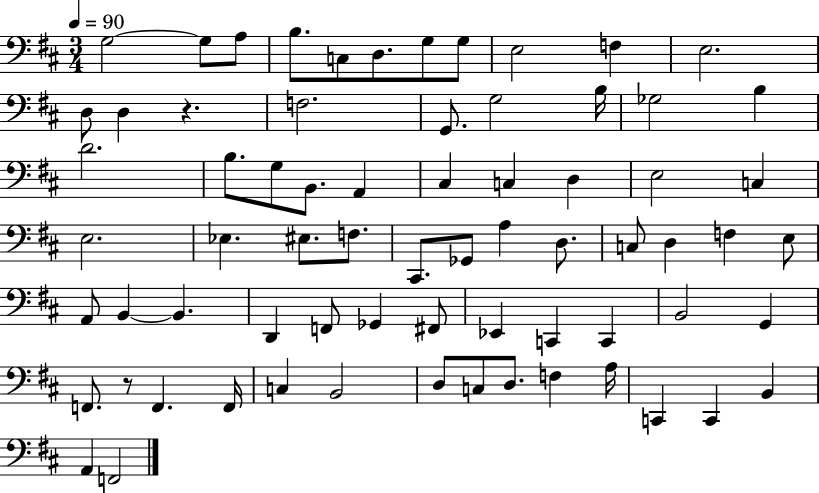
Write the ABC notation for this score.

X:1
T:
M:3/4
L:1/8
Q:1/4=90
K:D clef=bass
G,4- G, A, | B,3/2 =C, D,3/2 G, G, | E,4 =F,2 | E,6 |
D, D,2 z3 | =F,6 | G,,3/2 G,4 B,/2 | _G,4 B,2 |
D6 | B,3/2 G, B,,3/2 A,,2 | C,2 =C,2 D,2 | E,4 =C,2 |
E,6 | _E,3 ^E,3/2 =F,3/2 | C,,3/2 _G,, A,2 D,3/2 | =C, D,2 =F,2 E, |
A,, B,,2- B,,3 | D,,2 =F,, _G,,2 ^F,, | _E,,2 =C,,2 =C,,2 | B,,4 G,,2 |
=F,,3/2 z =F,,3 =F,,/2 | =C,2 B,,4 | D, =C, D,3/2 =F,2 A,/2 | =C,,2 =C,,2 B,,2 |
A,,2 =F,,4 |]